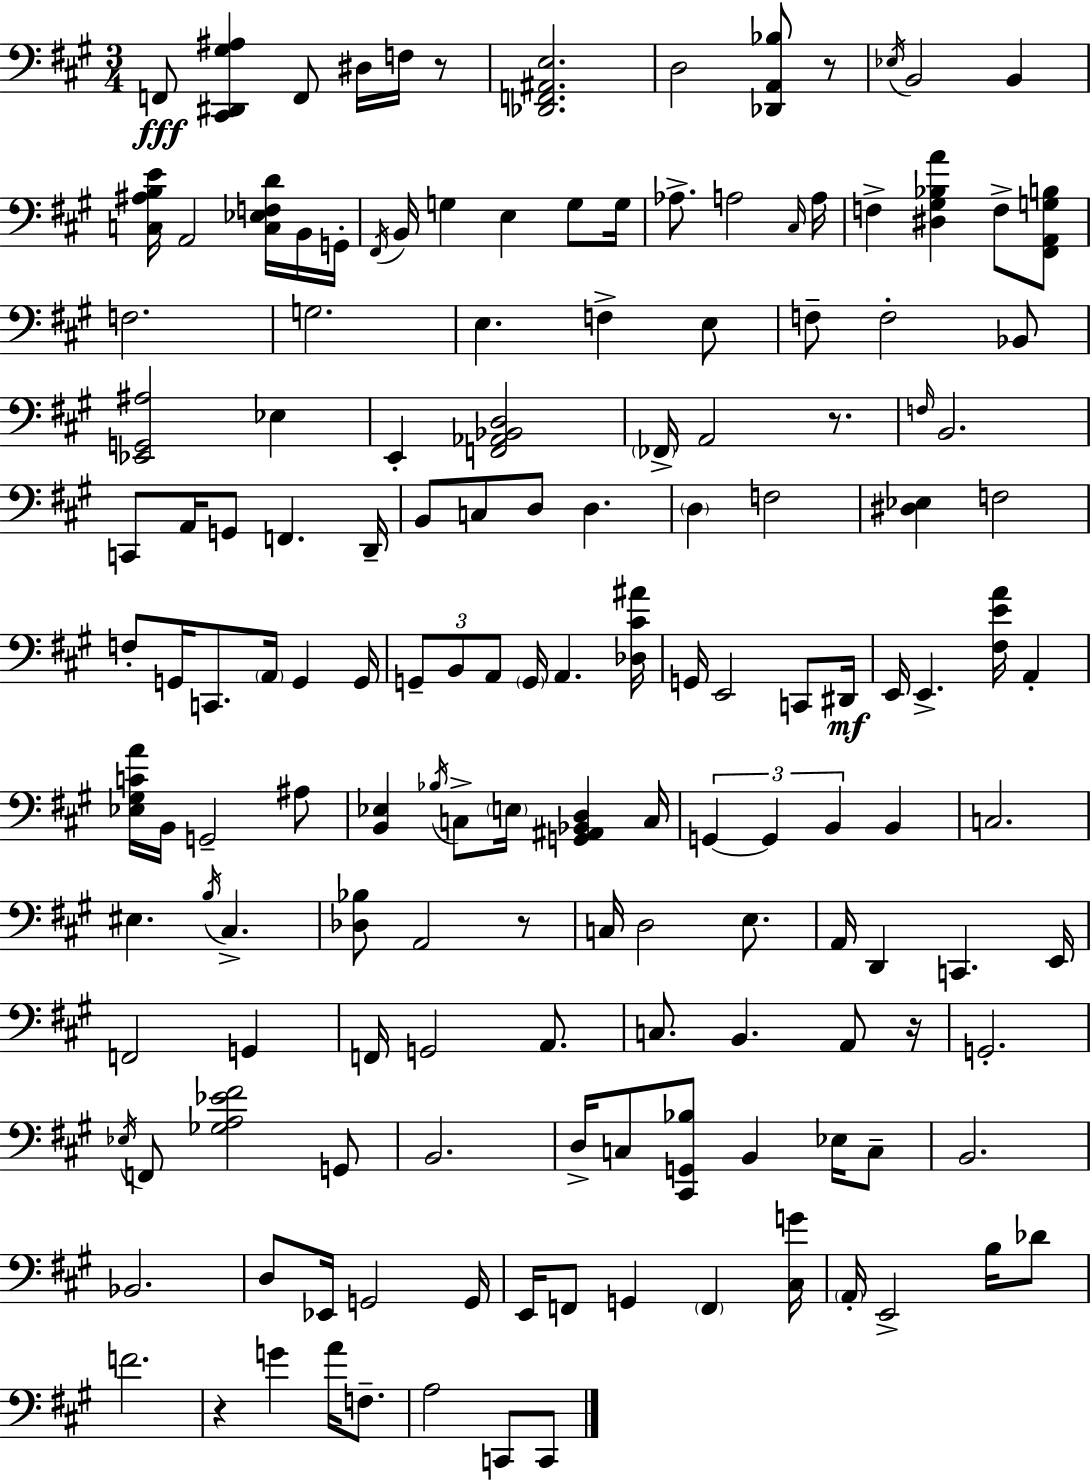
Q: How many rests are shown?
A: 6